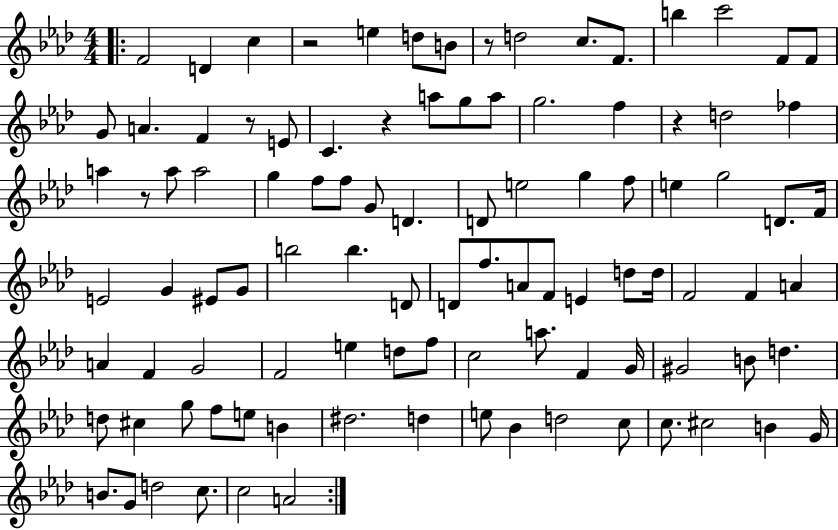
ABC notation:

X:1
T:
M:4/4
L:1/8
K:Ab
|: F4 =D2 c2 | z4 =e2 =d =B | z =d4 c3/2 F3/2 | =b2 c'4 F F |
G =A3 F2 z =E | C3 z2 =a g =a | g6 f2 | z2 =d4 _f2 |
=a2 z =a =a4 | g2 f f G =D3 | =D =e4 g2 f | =e2 g4 =D3/2 F/2 |
=E4 G2 ^E G | =b4 =b3 =D | =D f3/2 =A F =E2 =d =d/2 | F4 F2 =A2 |
=A2 F2 G4 | F4 =e2 =d f | c4 =a3/2 F2 G/2 | ^G4 =B =d3 |
=d ^c2 g f =e =B2 | ^d6 =d2 | =e B2 =d4 c | c3/2 ^c4 =B2 G/2 |
=B3/2 G =d4 c3/2 | c4 =A4 :|